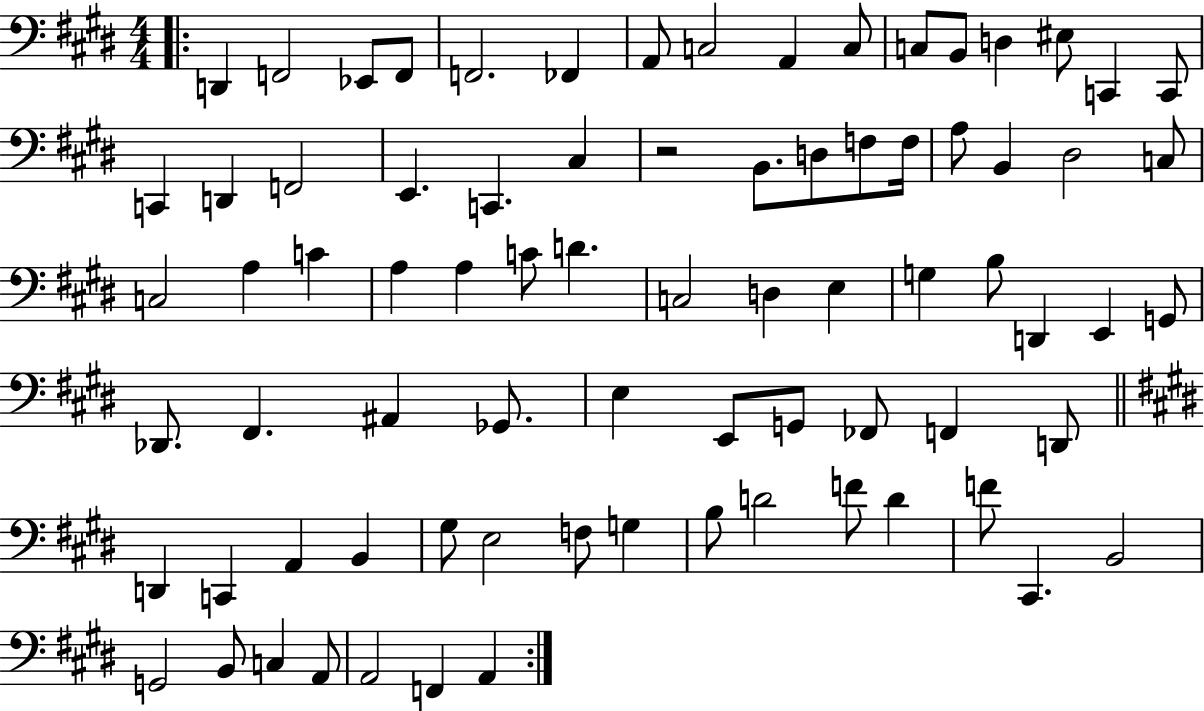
D2/q F2/h Eb2/e F2/e F2/h. Fb2/q A2/e C3/h A2/q C3/e C3/e B2/e D3/q E#3/e C2/q C2/e C2/q D2/q F2/h E2/q. C2/q. C#3/q R/h B2/e. D3/e F3/e F3/s A3/e B2/q D#3/h C3/e C3/h A3/q C4/q A3/q A3/q C4/e D4/q. C3/h D3/q E3/q G3/q B3/e D2/q E2/q G2/e Db2/e. F#2/q. A#2/q Gb2/e. E3/q E2/e G2/e Fb2/e F2/q D2/e D2/q C2/q A2/q B2/q G#3/e E3/h F3/e G3/q B3/e D4/h F4/e D4/q F4/e C#2/q. B2/h G2/h B2/e C3/q A2/e A2/h F2/q A2/q